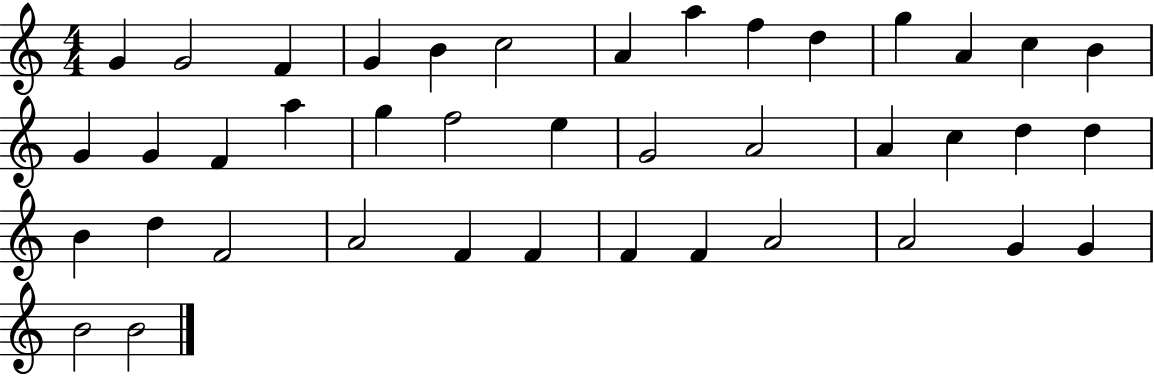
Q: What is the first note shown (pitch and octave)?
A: G4